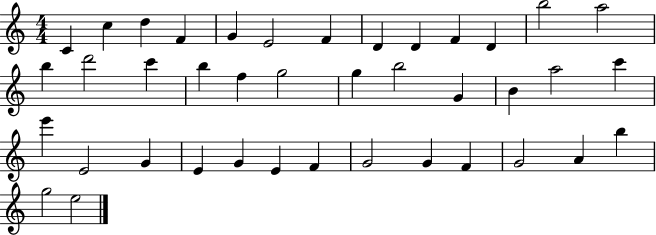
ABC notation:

X:1
T:
M:4/4
L:1/8
K:C
C2 c2 d2 F2 | G2 E4 F2 | D2 D2 F2 D2 | b4 a4 |
b2 d'4 c'2 | b2 f2 g4 | g2 b4 G2 | B2 a4 c'2 |
e'2 E4 G2 | E2 G2 E2 F2 | G4 G2 F2 | G4 A2 b2 |
g4 e4 |]